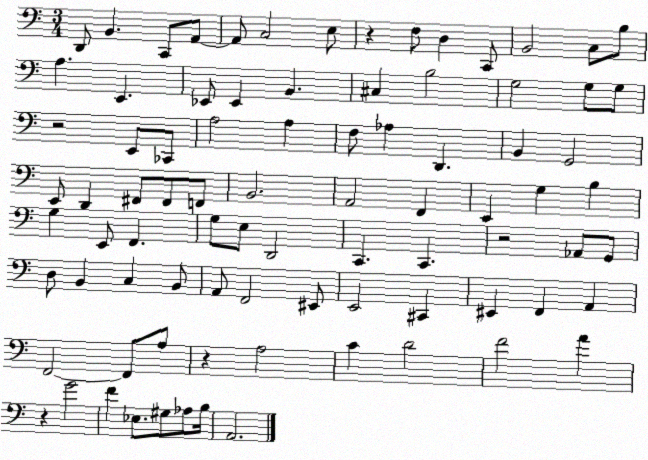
X:1
T:
M:3/4
L:1/8
K:C clef=bass
D,, B,,3 C,, A,,- | A,, C,4 E, | z2 F, D,2 C,, | B,,4 C, B, |
A,3 E,,3 | _E,, _E,,2 B,,3 | ^C,2 B,4 | G,4 G, G, |
z4 E,, _C,, | A,4 A,2 | F, _A,2 D,,3 | B,,2 G,,4 |
E,, D,,2 ^F,, ^F,, =F,, | B,,6 | A,,4 F,,2 | E,,2 G,2 B,2 |
G,2 E,, F,,3 | G, E, D,,4 | C,,3 C,,3 | z4 _A,, G,, |
D, B,,2 C,2 B,, | A,, F,,4 ^E,, | E,,4 ^C,,2 | ^E,,2 F,,2 A,,2 |
F,,4- F,, A, | z2 A,4 | C2 D4 | F4 A2 |
z2 G4 | F2 _E,3/2 ^G, _A, B,/2 | A,,6 |]